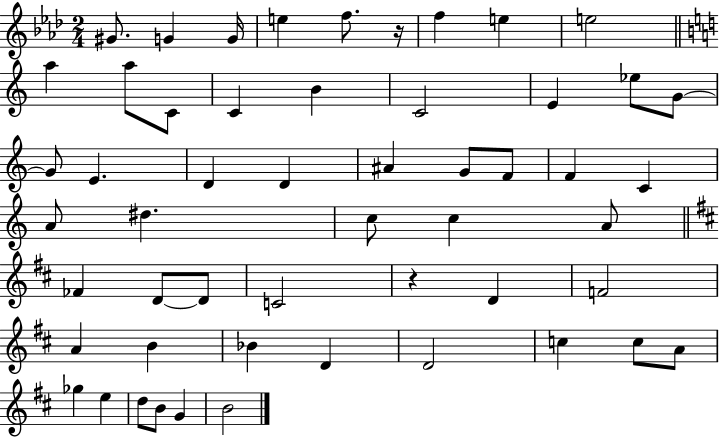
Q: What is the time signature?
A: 2/4